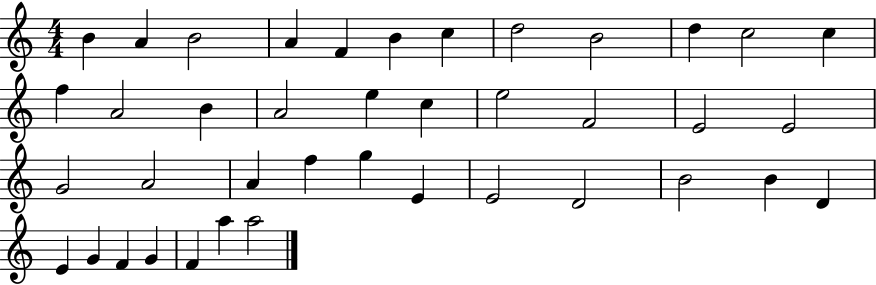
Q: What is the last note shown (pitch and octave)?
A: A5